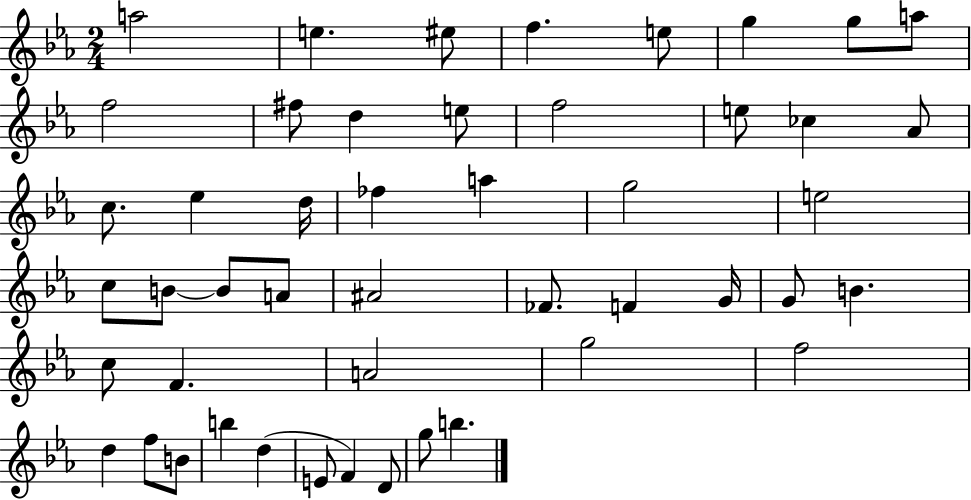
A5/h E5/q. E#5/e F5/q. E5/e G5/q G5/e A5/e F5/h F#5/e D5/q E5/e F5/h E5/e Cb5/q Ab4/e C5/e. Eb5/q D5/s Fb5/q A5/q G5/h E5/h C5/e B4/e B4/e A4/e A#4/h Fb4/e. F4/q G4/s G4/e B4/q. C5/e F4/q. A4/h G5/h F5/h D5/q F5/e B4/e B5/q D5/q E4/e F4/q D4/e G5/e B5/q.